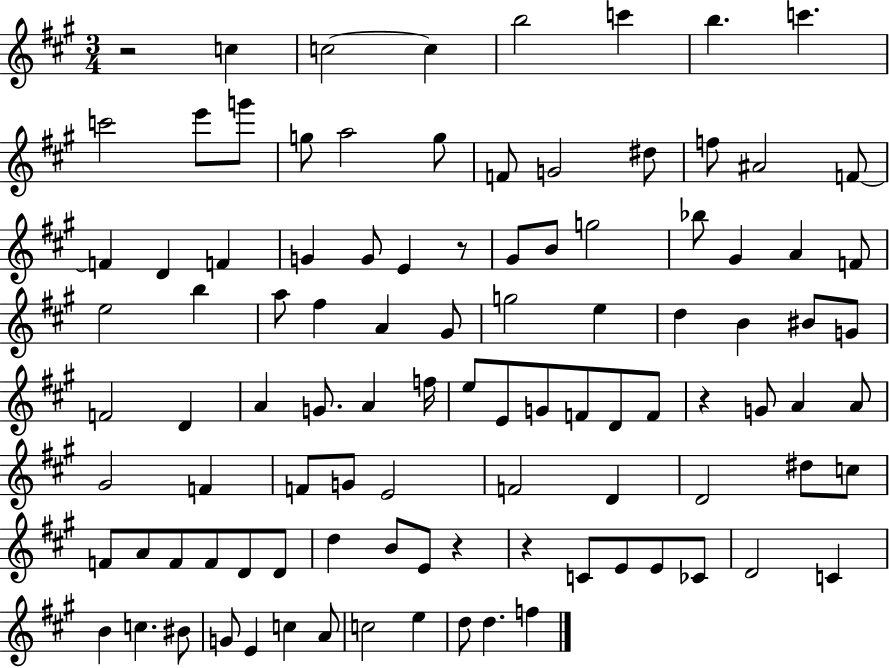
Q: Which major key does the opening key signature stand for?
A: A major